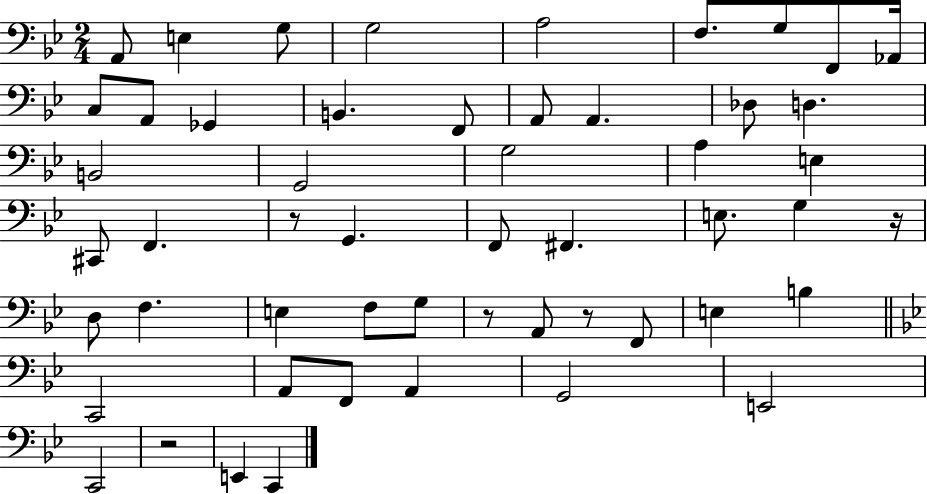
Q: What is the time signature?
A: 2/4